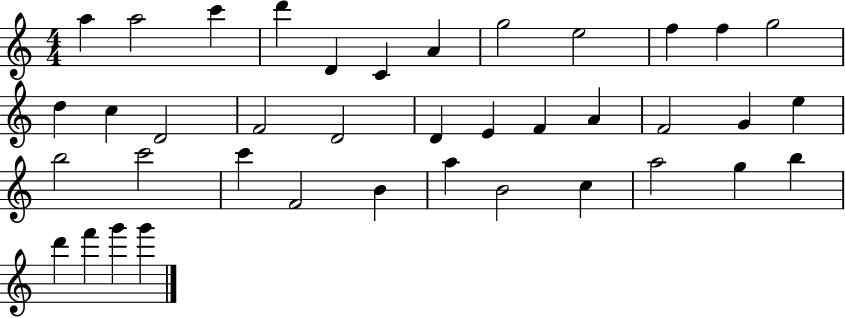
{
  \clef treble
  \numericTimeSignature
  \time 4/4
  \key c \major
  a''4 a''2 c'''4 | d'''4 d'4 c'4 a'4 | g''2 e''2 | f''4 f''4 g''2 | \break d''4 c''4 d'2 | f'2 d'2 | d'4 e'4 f'4 a'4 | f'2 g'4 e''4 | \break b''2 c'''2 | c'''4 f'2 b'4 | a''4 b'2 c''4 | a''2 g''4 b''4 | \break d'''4 f'''4 g'''4 g'''4 | \bar "|."
}